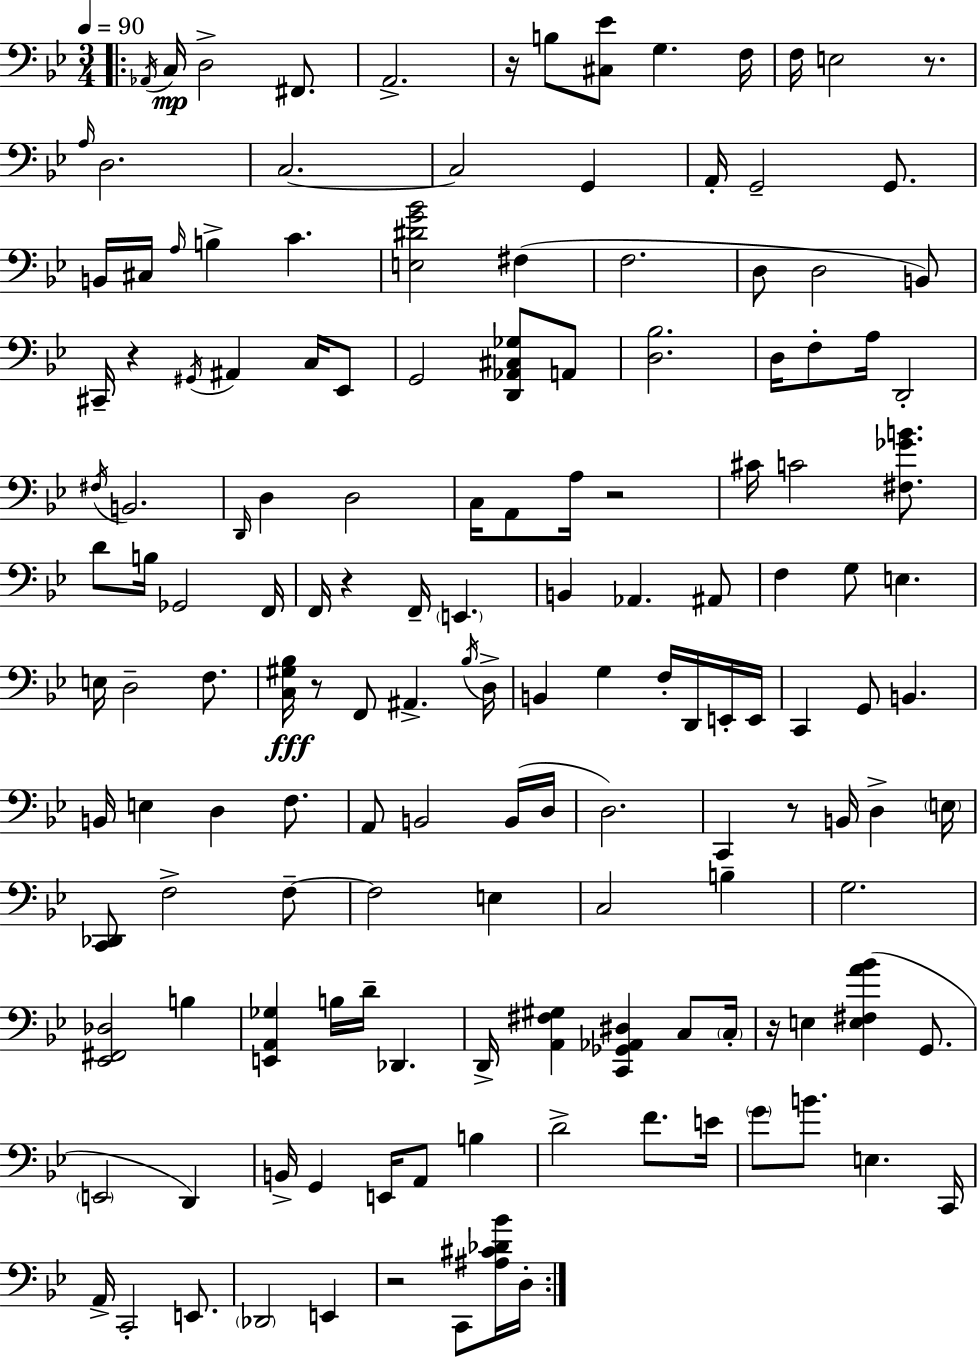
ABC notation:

X:1
T:
M:3/4
L:1/8
Q:1/4=90
K:Gm clef=bass
|: {/_A,,/2} !mp!C,/2 !accent!D,4 ^F,,3/2 | !accent!A,,6 | z/2 =B, [^C,E] G,3 F,/2 | F,/2 =E,4 z3/2 |
{A,/2} D,6 | C,6- | C,4 G,,2 | .A,,/2 !tenuto!G,,4 G,,3/2 |
=B,,/2 ^C,/2 {A,/2} !accent!=B,2 =C3 | [=E,^DGB]4 (^F,2 | F,6 | D, D,4 =B,,) |
!tenuto!^C,,/2 z2 {/^G,,/2} ^A,,2 =C,/2 E,, | G,,4 [D,,_A,,^C,_G,] =A,, | [D,B,]6 | D,/2 .F, A,/2 .D,,4 |
{/^F,/2} =B,,6 | {D,,/2} D,2 D,4 | C,/2 A,, A,/2 z4 | ^C/2 =C4 [^F,_G=B]3/2 |
D =B,/2 _G,,4 F,,/2 | F,,/2 z2 !tenuto!F,,/2 =E,,3 | =B,,2 _A,,3 ^A,, | F,2 G, =E,3 |
=E,/2 !tenuto!D,4 F,3/2 | !fff![C,^G,B,]/2 z F,, !accent!^A,,3 {/B,/2} !accent!D,/2 | =B,,2 G,2 .F,/2 D,,/2 .=E,,/2 =E,,/2 | C,,2 G,, =B,,3 |
=B,,/2 =E,2 D,2 F,3/2 | A,, =B,,4 (=B,,/2 D,/2 | D,6) | C,,2 z =B,,/2 !accent!D,2 =E,/2 |
[C,,_D,,] !accent!F,4 !tenuto!F,- | F,4 =E,2 | C,4 !tenuto!=B,2 | G,6 |
[E,,^F,,_D,]4 =B,2 | [=E,,A,,_G,]2 =B,/2 !tenuto!D/2 _D,,3 | !accent!D,,/2 [A,,^F,^G,]2 [C,,_G,,_A,,^D,]2 C, .C,/2 | z/2 =E,2 ([=E,^F,AB]2 G,,3/2 |
=E,,4 D,,2) | !accent!=B,,/2 G,,2 =E,,/2 A,, =B,2 | !accent!D4 F3/2 =E/2 | G =B3/2 =E,3 C,,/2 |
!accent!A,,/2 .C,,4 =E,,3/2 | _D,,4 =E,,2 | z4 C,, [^A,^C_DB]/2 .=D,/2 :|